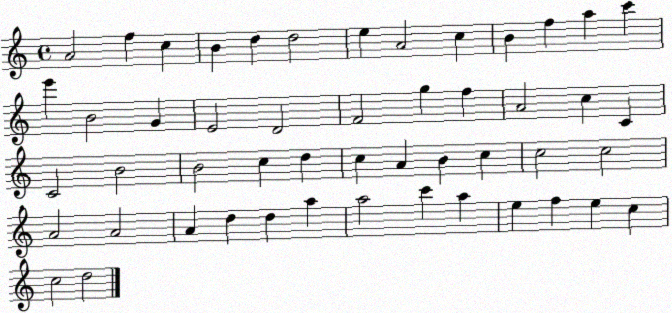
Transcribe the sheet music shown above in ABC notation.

X:1
T:
M:C
L:1/8
K:C
A4 f2 c2 | B2 d2 d4 | e2 A4 c2 | B2 f2 a2 c'2 |
e'2 B4 G2 | E4 D4 | F4 g2 f2 | A4 c2 C2 |
C4 B4 | B4 c2 d2 | c2 A2 B2 c2 | c4 c4 |
A4 A4 | A2 d2 d2 a2 | a4 c'2 a2 | e2 f2 e2 c2 |
c4 d4 |]